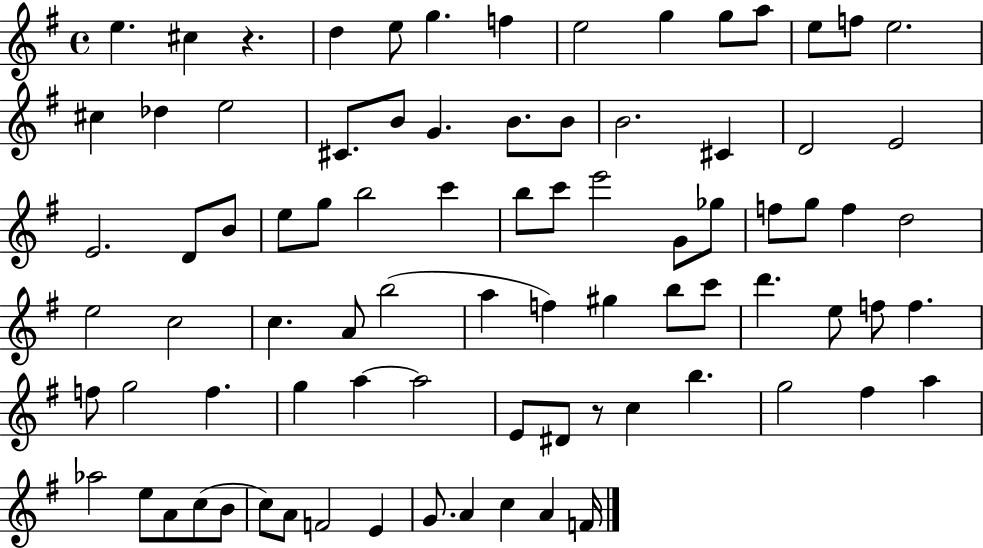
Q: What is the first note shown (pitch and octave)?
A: E5